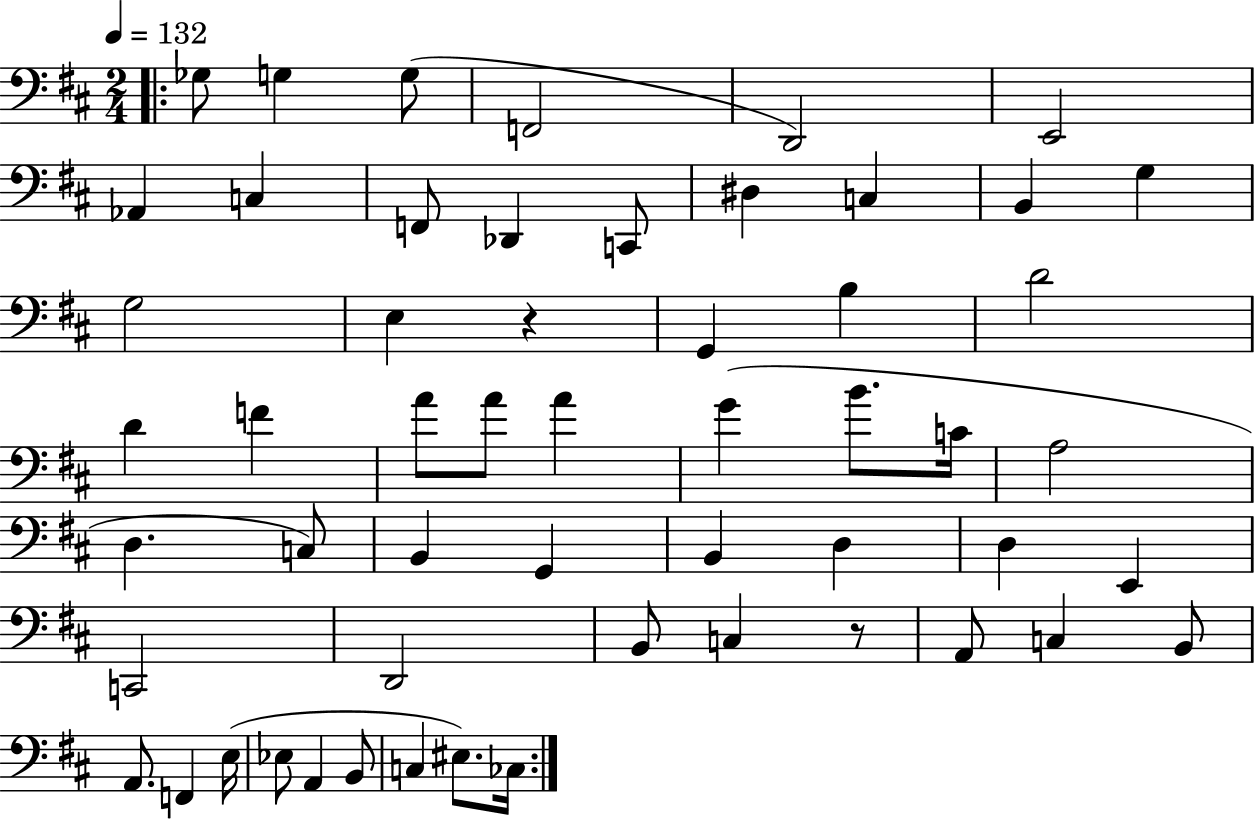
{
  \clef bass
  \numericTimeSignature
  \time 2/4
  \key d \major
  \tempo 4 = 132
  \repeat volta 2 { \bar ".|:" ges8 g4 g8( | f,2 | d,2) | e,2 | \break aes,4 c4 | f,8 des,4 c,8 | dis4 c4 | b,4 g4 | \break g2 | e4 r4 | g,4 b4 | d'2 | \break d'4 f'4 | a'8 a'8 a'4 | g'4( b'8. c'16 | a2 | \break d4. c8) | b,4 g,4 | b,4 d4 | d4 e,4 | \break c,2 | d,2 | b,8 c4 r8 | a,8 c4 b,8 | \break a,8. f,4 e16( | ees8 a,4 b,8 | c4 eis8.) ces16 | }
}